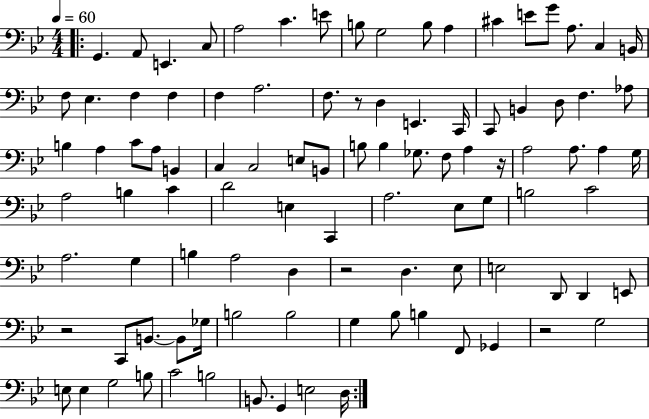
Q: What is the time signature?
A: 4/4